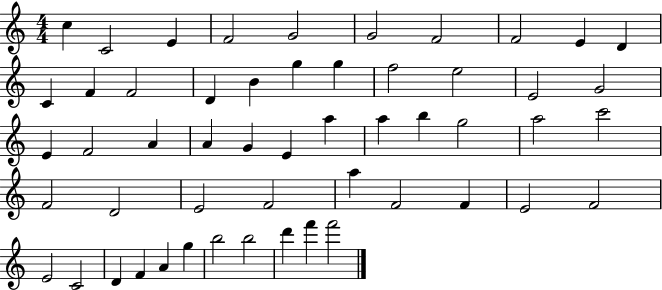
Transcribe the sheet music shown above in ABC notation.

X:1
T:
M:4/4
L:1/8
K:C
c2 C4 E2 | F4 G4 | G4 F4 | F4 E2 D2 |
C2 F2 F4 | D2 B2 g2 g2 | f4 e4 | E4 G4 |
E2 F4 A2 | A2 G2 E2 a2 | a2 b2 g4 | a4 c'4 |
F4 D4 | E4 F4 | a2 F4 F2 | E4 F4 |
E4 C4 | D2 F2 A2 g2 | b4 b4 | d'2 f'2 f'4 |]